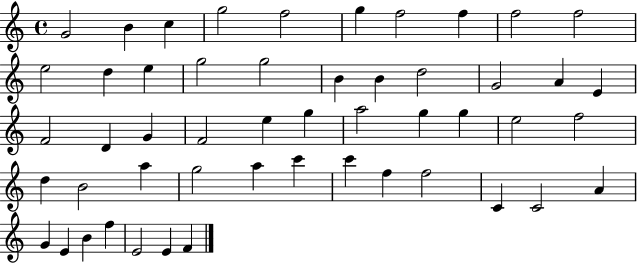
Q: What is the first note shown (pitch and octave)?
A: G4